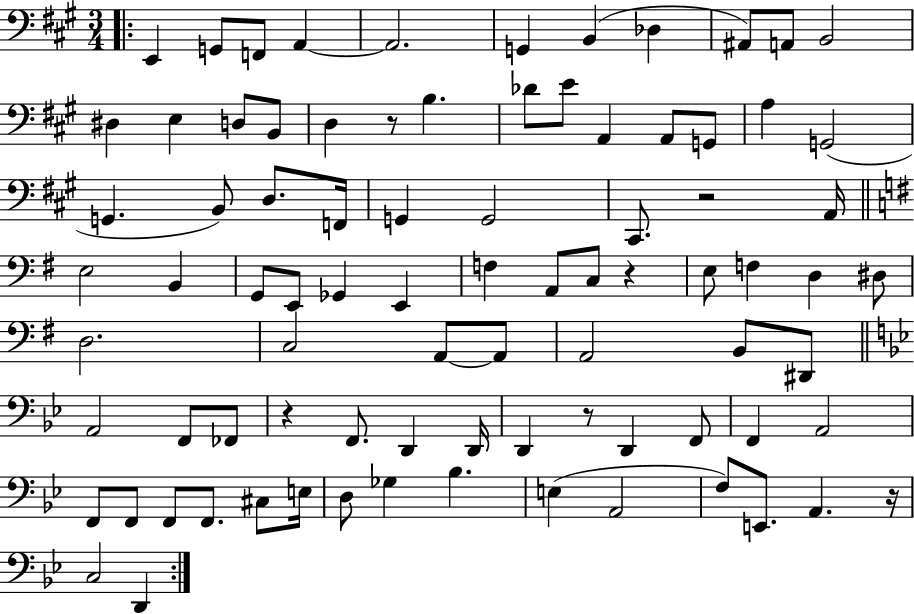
E2/q G2/e F2/e A2/q A2/h. G2/q B2/q Db3/q A#2/e A2/e B2/h D#3/q E3/q D3/e B2/e D3/q R/e B3/q. Db4/e E4/e A2/q A2/e G2/e A3/q G2/h G2/q. B2/e D3/e. F2/s G2/q G2/h C#2/e. R/h A2/s E3/h B2/q G2/e E2/e Gb2/q E2/q F3/q A2/e C3/e R/q E3/e F3/q D3/q D#3/e D3/h. C3/h A2/e A2/e A2/h B2/e D#2/e A2/h F2/e Fb2/e R/q F2/e. D2/q D2/s D2/q R/e D2/q F2/e F2/q A2/h F2/e F2/e F2/e F2/e. C#3/e E3/s D3/e Gb3/q Bb3/q. E3/q A2/h F3/e E2/e. A2/q. R/s C3/h D2/q